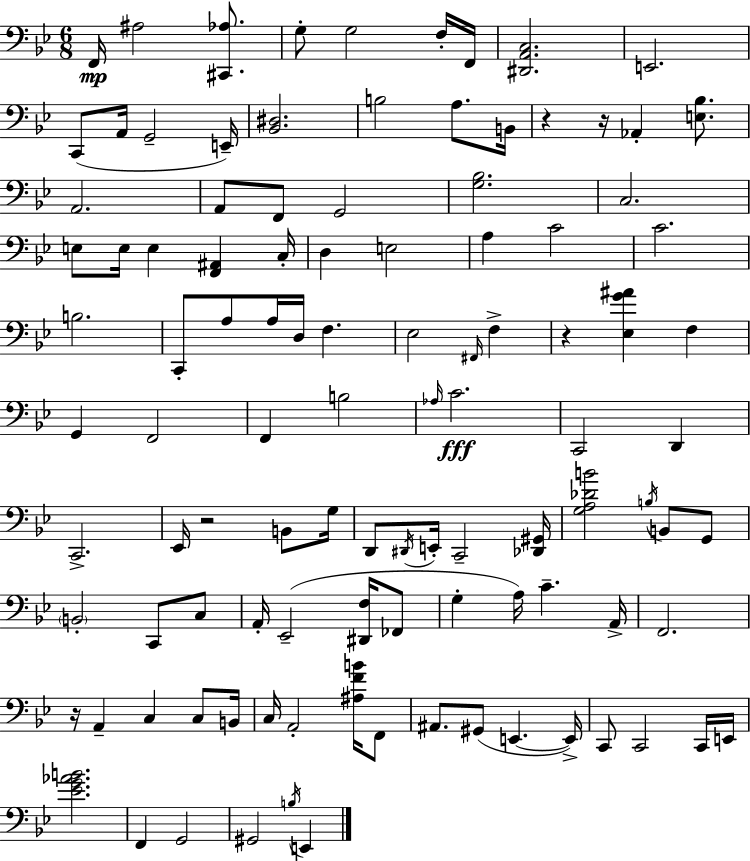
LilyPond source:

{
  \clef bass
  \numericTimeSignature
  \time 6/8
  \key g \minor
  f,16\mp ais2 <cis, aes>8. | g8-. g2 f16-. f,16 | <dis, a, c>2. | e,2. | \break c,8( a,16 g,2-- e,16--) | <bes, dis>2. | b2 a8. b,16 | r4 r16 aes,4-. <e bes>8. | \break a,2. | a,8 f,8 g,2 | <g bes>2. | c2. | \break e8 e16 e4 <f, ais,>4 c16-. | d4 e2 | a4 c'2 | c'2. | \break b2. | c,8-. a8 a16 d16 f4. | ees2 \grace { fis,16 } f4-> | r4 <ees g' ais'>4 f4 | \break g,4 f,2 | f,4 b2 | \grace { aes16 }\fff c'2. | c,2 d,4 | \break c,2.-> | ees,16 r2 b,8 g16 | d,8 \acciaccatura { dis,16 } e,16-. c,2-- <des, gis,>16 | <g a des' b'>2 \acciaccatura { b16 } b,8 g,8 | \break \parenthesize b,2-. c,8 c8 | a,16-. ees,2--( <dis, f>16 fes,8 | g4-. a16) c'4.-- a,16-> | f,2. | \break r16 a,4-- c4 c8 b,16 | c16 a,2-. <ais f' b'>16 f,8 | ais,8. gis,8( e,4.~ e,16->) | c,8 c,2 c,16 e,16 | \break <ees' g' aes' b'>2. | f,4 g,2 | gis,2 \acciaccatura { b16 } e,4 | \bar "|."
}